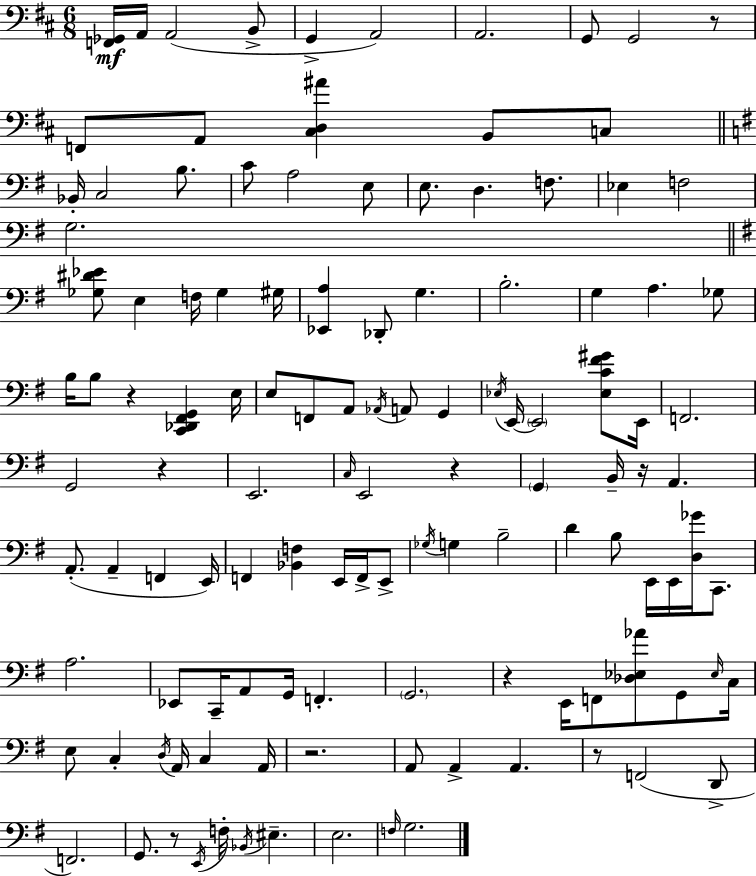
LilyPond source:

{
  \clef bass
  \numericTimeSignature
  \time 6/8
  \key d \major
  <f, ges,>16\mf a,16 a,2( b,8-> | g,4-> a,2) | a,2. | g,8 g,2 r8 | \break f,8 a,8 <cis d ais'>4 b,8 c8 | \bar "||" \break \key g \major bes,16-. c2 b8. | c'8 a2 e8 | e8. d4. f8. | ees4 f2 | \break g2. | \bar "||" \break \key g \major <ges dis' ees'>8 e4 f16 ges4 gis16 | <ees, a>4 des,8-. g4. | b2.-. | g4 a4. ges8 | \break b16 b8 r4 <c, des, fis, g,>4 e16 | e8 f,8 a,8 \acciaccatura { aes,16 } a,8 g,4 | \acciaccatura { ees16 } e,16~ \parenthesize e,2 <ees c' fis' gis'>8 e,16 | f,2. | \break g,2 r4 | e,2. | \grace { c16 } e,2 r4 | \parenthesize g,4 b,16-- r16 a,4. | \break a,8.-.( a,4-- f,4 e,16) | f,4 <bes, f>4 e,16 f,16-> e,8-> | \acciaccatura { ges16 } g4 b2-- | d'4 b8 e,16 e,16 <d ges'>16 c,8. | \break a2. | ees,8 c,16-- a,8 g,16 f,4.-. | \parenthesize g,2. | r4 e,16 f,8 <des ees aes'>8 g,8 \grace { ees16 } c16 | \break e8 c4-. \acciaccatura { d16 } a,16 c4 a,16 | r2. | a,8 a,4-> a,4. | r8 f,2( d,8-> | \break f,2.) | g,8. r8 \acciaccatura { e,16 } f16-. \acciaccatura { bes,16 } eis4.-- | e2. | \grace { f16 } g2. | \break \bar "|."
}